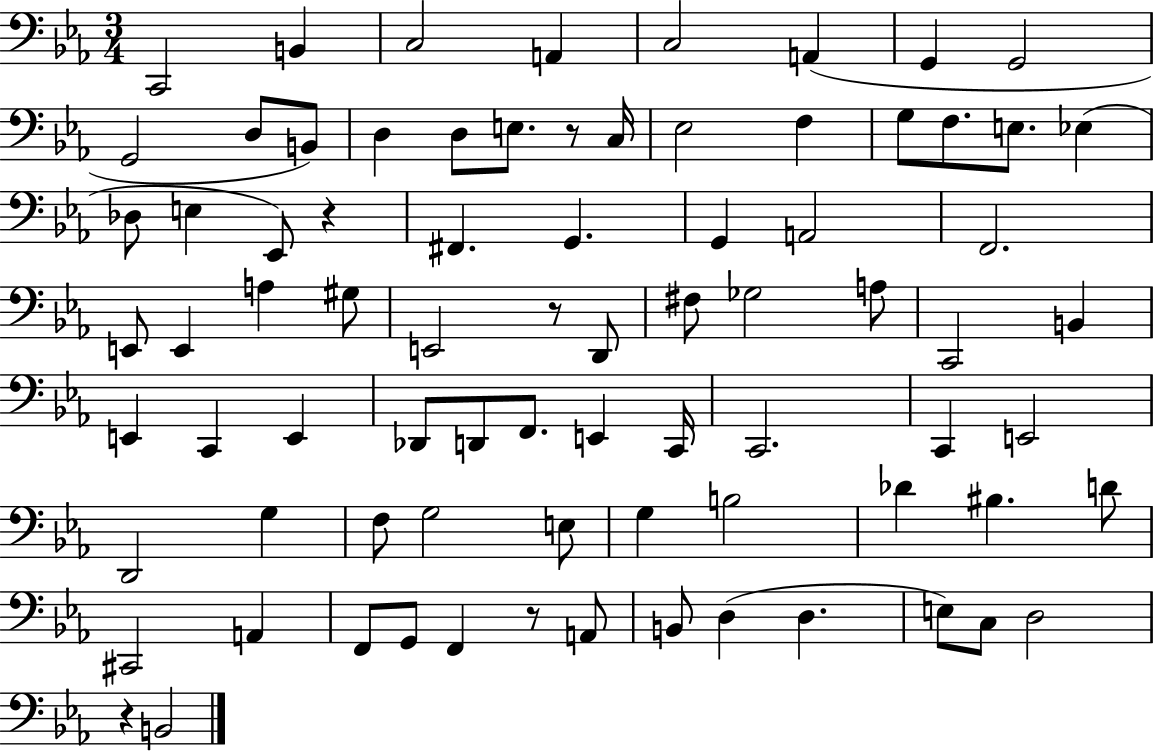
C2/h B2/q C3/h A2/q C3/h A2/q G2/q G2/h G2/h D3/e B2/e D3/q D3/e E3/e. R/e C3/s Eb3/h F3/q G3/e F3/e. E3/e. Eb3/q Db3/e E3/q Eb2/e R/q F#2/q. G2/q. G2/q A2/h F2/h. E2/e E2/q A3/q G#3/e E2/h R/e D2/e F#3/e Gb3/h A3/e C2/h B2/q E2/q C2/q E2/q Db2/e D2/e F2/e. E2/q C2/s C2/h. C2/q E2/h D2/h G3/q F3/e G3/h E3/e G3/q B3/h Db4/q B#3/q. D4/e C#2/h A2/q F2/e G2/e F2/q R/e A2/e B2/e D3/q D3/q. E3/e C3/e D3/h R/q B2/h